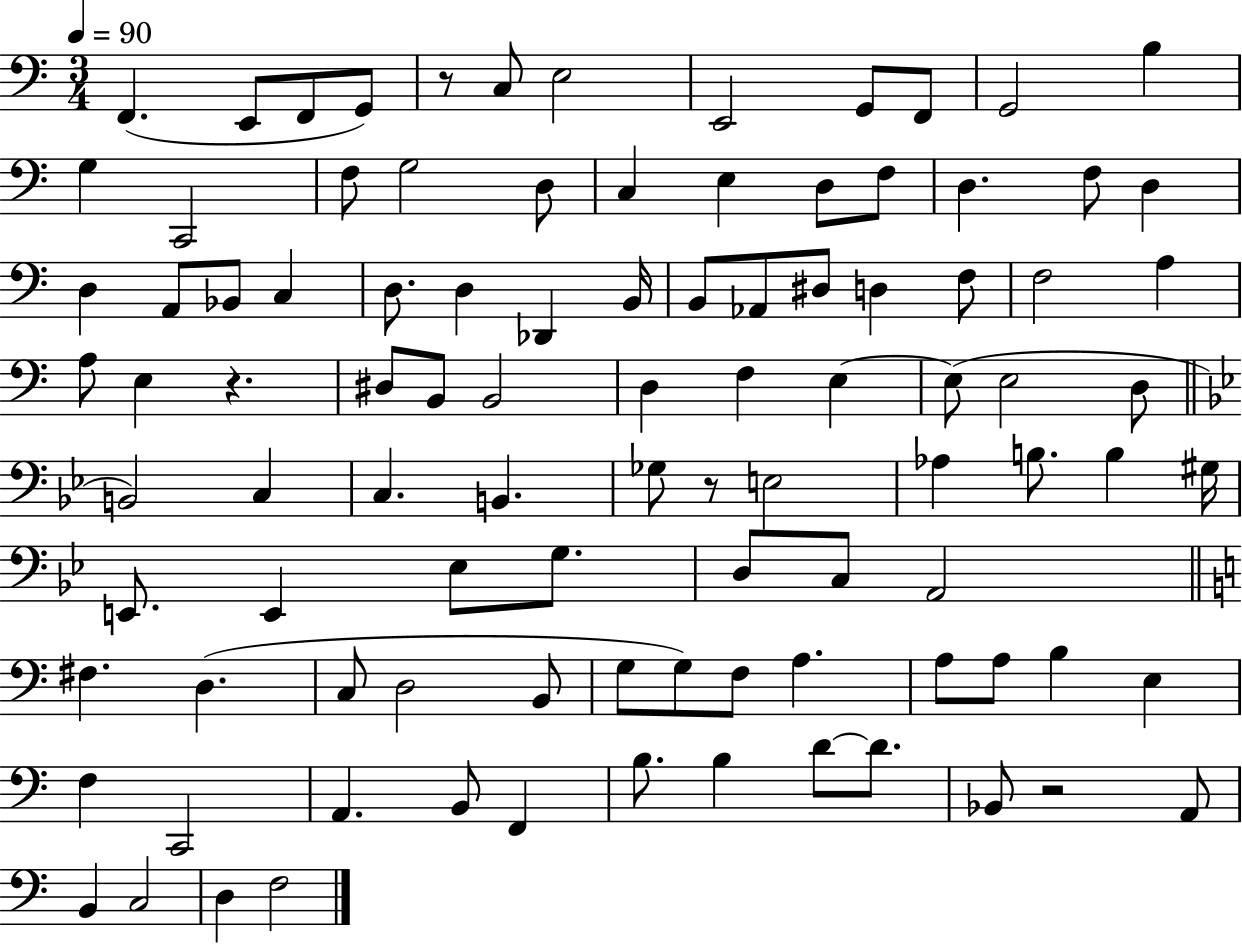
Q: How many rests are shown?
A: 4